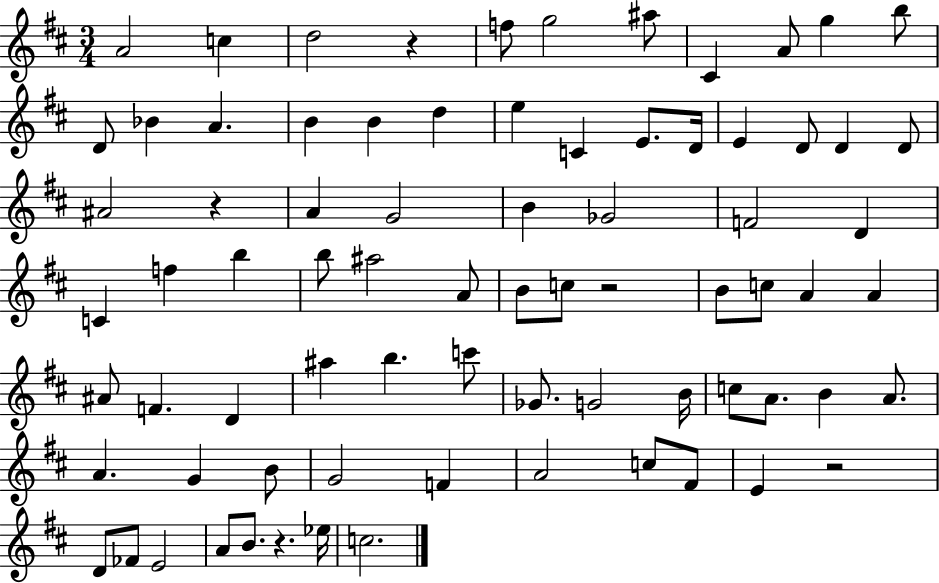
{
  \clef treble
  \numericTimeSignature
  \time 3/4
  \key d \major
  a'2 c''4 | d''2 r4 | f''8 g''2 ais''8 | cis'4 a'8 g''4 b''8 | \break d'8 bes'4 a'4. | b'4 b'4 d''4 | e''4 c'4 e'8. d'16 | e'4 d'8 d'4 d'8 | \break ais'2 r4 | a'4 g'2 | b'4 ges'2 | f'2 d'4 | \break c'4 f''4 b''4 | b''8 ais''2 a'8 | b'8 c''8 r2 | b'8 c''8 a'4 a'4 | \break ais'8 f'4. d'4 | ais''4 b''4. c'''8 | ges'8. g'2 b'16 | c''8 a'8. b'4 a'8. | \break a'4. g'4 b'8 | g'2 f'4 | a'2 c''8 fis'8 | e'4 r2 | \break d'8 fes'8 e'2 | a'8 b'8. r4. ees''16 | c''2. | \bar "|."
}